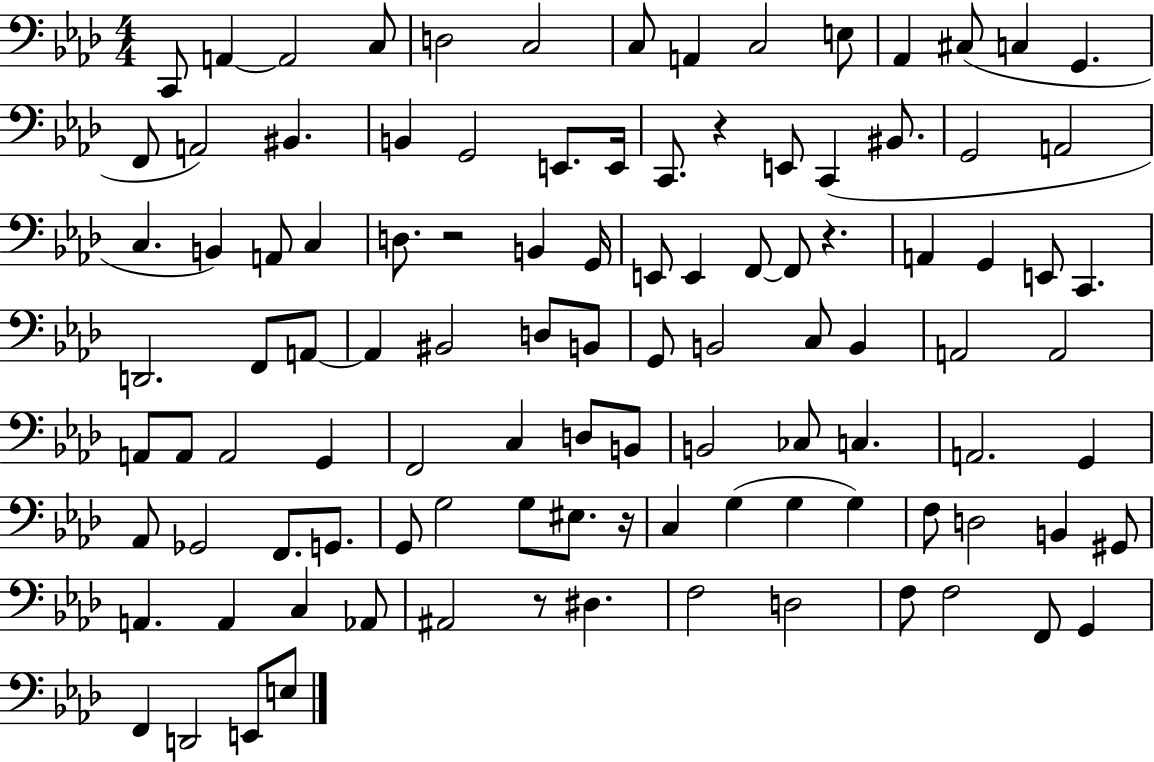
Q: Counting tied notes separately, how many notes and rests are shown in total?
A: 105